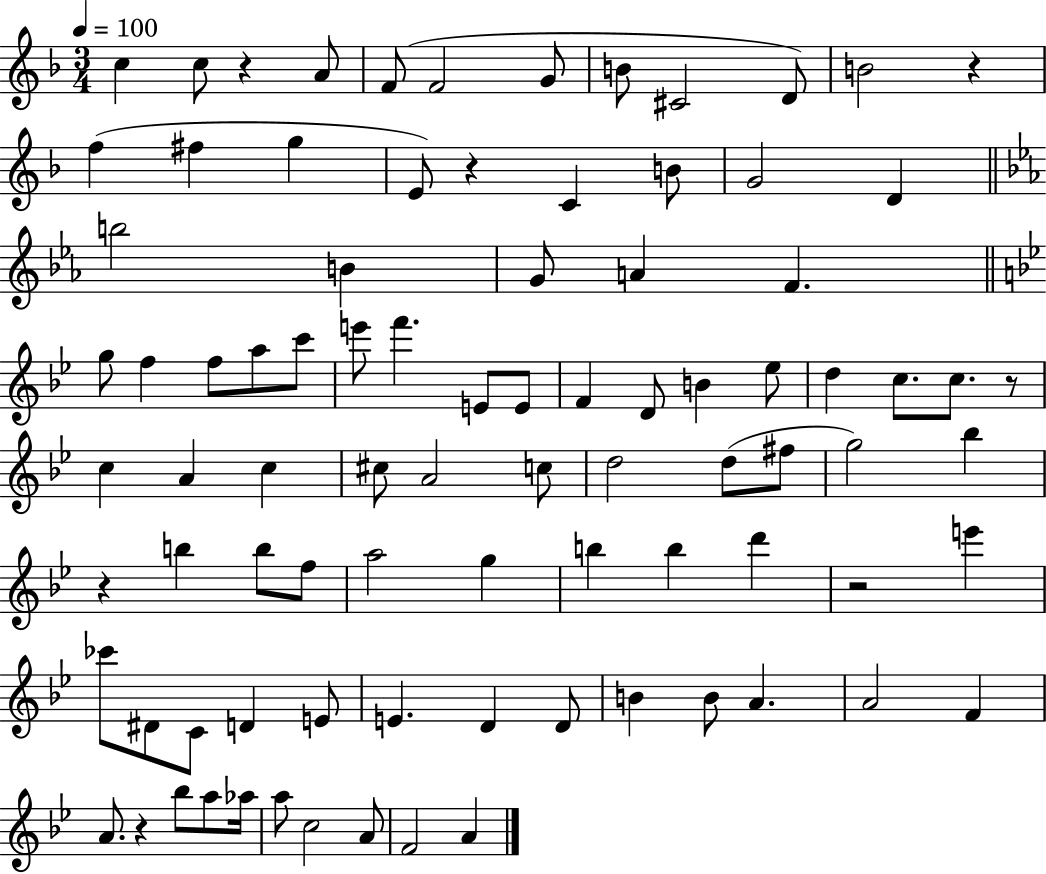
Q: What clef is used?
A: treble